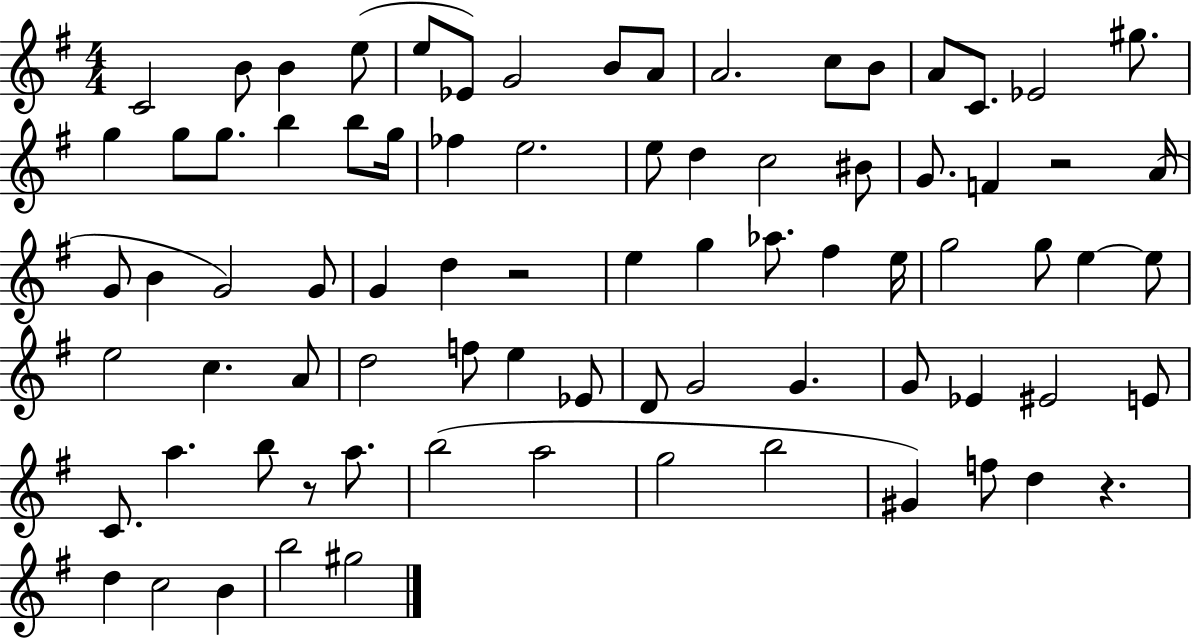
C4/h B4/e B4/q E5/e E5/e Eb4/e G4/h B4/e A4/e A4/h. C5/e B4/e A4/e C4/e. Eb4/h G#5/e. G5/q G5/e G5/e. B5/q B5/e G5/s Fb5/q E5/h. E5/e D5/q C5/h B#4/e G4/e. F4/q R/h A4/s G4/e B4/q G4/h G4/e G4/q D5/q R/h E5/q G5/q Ab5/e. F#5/q E5/s G5/h G5/e E5/q E5/e E5/h C5/q. A4/e D5/h F5/e E5/q Eb4/e D4/e G4/h G4/q. G4/e Eb4/q E#4/h E4/e C4/e. A5/q. B5/e R/e A5/e. B5/h A5/h G5/h B5/h G#4/q F5/e D5/q R/q. D5/q C5/h B4/q B5/h G#5/h